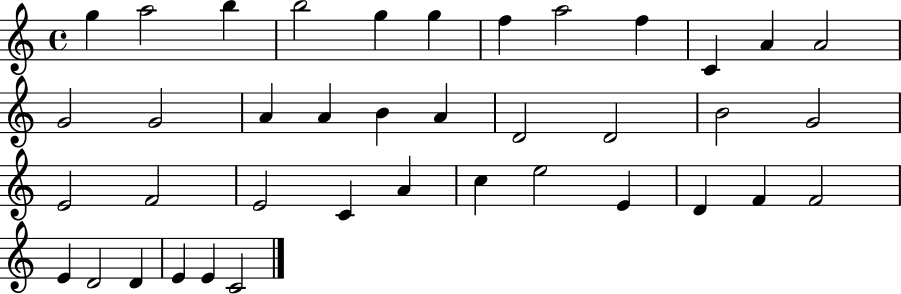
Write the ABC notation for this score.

X:1
T:
M:C
L:1/8
K:C
g2 a4 b2 | b4 g2 g2 | f2 a4 f2 | C2 A2 A4 |
G4 G4 | A2 A2 B2 A2 | D4 D4 | B4 G4 |
E4 F4 | E4 C2 A2 | c2 e4 E2 | D2 F2 F4 |
E2 D4 D2 | E2 E2 C4 |]